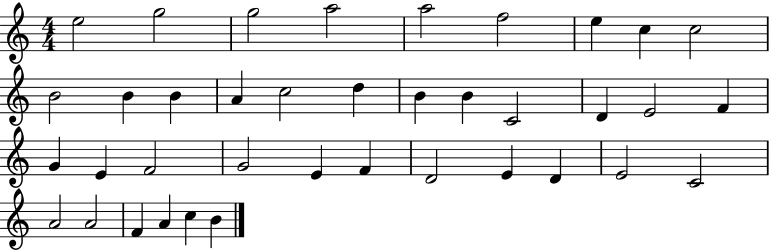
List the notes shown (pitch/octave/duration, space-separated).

E5/h G5/h G5/h A5/h A5/h F5/h E5/q C5/q C5/h B4/h B4/q B4/q A4/q C5/h D5/q B4/q B4/q C4/h D4/q E4/h F4/q G4/q E4/q F4/h G4/h E4/q F4/q D4/h E4/q D4/q E4/h C4/h A4/h A4/h F4/q A4/q C5/q B4/q